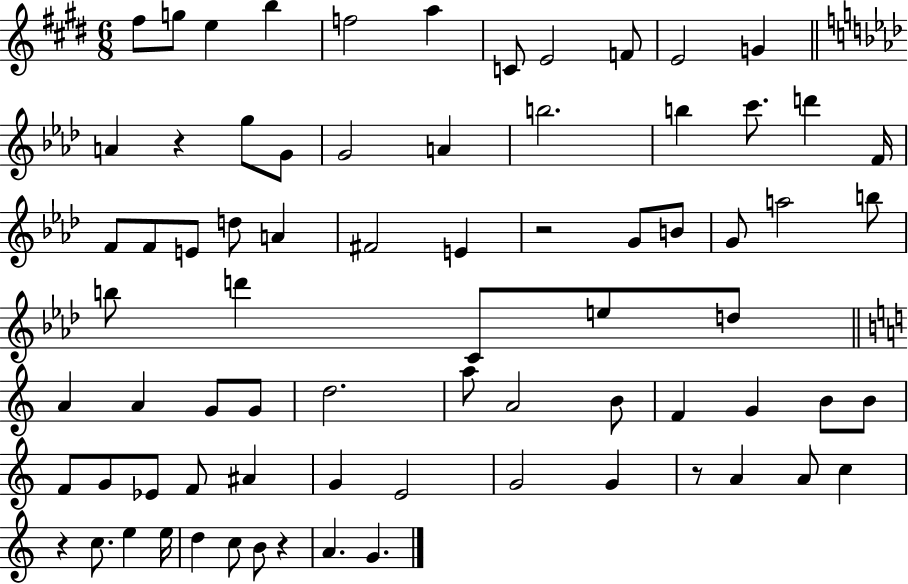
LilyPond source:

{
  \clef treble
  \numericTimeSignature
  \time 6/8
  \key e \major
  fis''8 g''8 e''4 b''4 | f''2 a''4 | c'8 e'2 f'8 | e'2 g'4 | \break \bar "||" \break \key aes \major a'4 r4 g''8 g'8 | g'2 a'4 | b''2. | b''4 c'''8. d'''4 f'16 | \break f'8 f'8 e'8 d''8 a'4 | fis'2 e'4 | r2 g'8 b'8 | g'8 a''2 b''8 | \break b''8 d'''4 c'8 e''8 d''8 | \bar "||" \break \key c \major a'4 a'4 g'8 g'8 | d''2. | a''8 a'2 b'8 | f'4 g'4 b'8 b'8 | \break f'8 g'8 ees'8 f'8 ais'4 | g'4 e'2 | g'2 g'4 | r8 a'4 a'8 c''4 | \break r4 c''8. e''4 e''16 | d''4 c''8 b'8 r4 | a'4. g'4. | \bar "|."
}